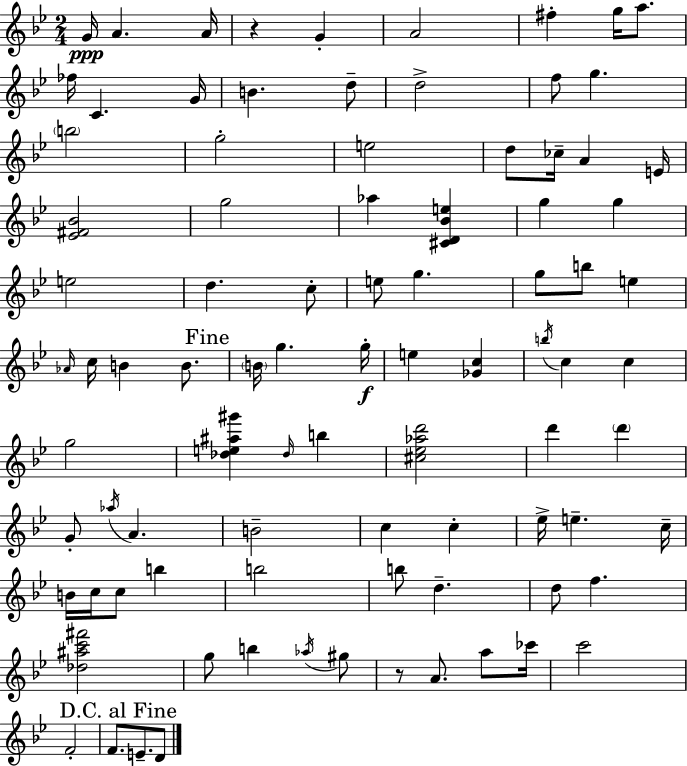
X:1
T:
M:2/4
L:1/8
K:Bb
!ppp!G/2 A3 A/2 | z2 .G2 | A4 | .^f2 g/2 a3/2 |
_f/2 C3 G/2 | =B3 !tenuto!d | !accent!d4 | f g3 |
=b4 | .g4 | =e4 | d !tenuto!_c/2 A2 =E/2 |
[E^FB]4 | g4 | _a2 [^CDB=e]2 | g2 g2 |
=e4 | d3 .c | =e g3 | g =b =e2 |
{_A/2} c/2 =B2 =B3/2 "^Fine"| =B/2 g3 !f!.g/2 | =e2 [_Gc]2 | {/=b/2} c2 c2 |
g4 | [_d=e^a^g']2 {_d/2} =b2 | [^ce_ad']4 | d'2 d'2 |
.G {/_a/2} =A3 | !tenuto!=B4 | c2 .c2 | !accent!e/2 !tenuto!=e3 !tenuto!c/2 |
=B/2 c/2 c =b2 | =b4 | =b !tenuto!d3 | d f3 |
[_d^ac'^f']4 | g =b2 {/_a/2} ^g | z A3/2 a _c'/2 | c'4 |
.F4 | F3/2 !tenuto!=E3/2 D "^D.C. al Fine"|]